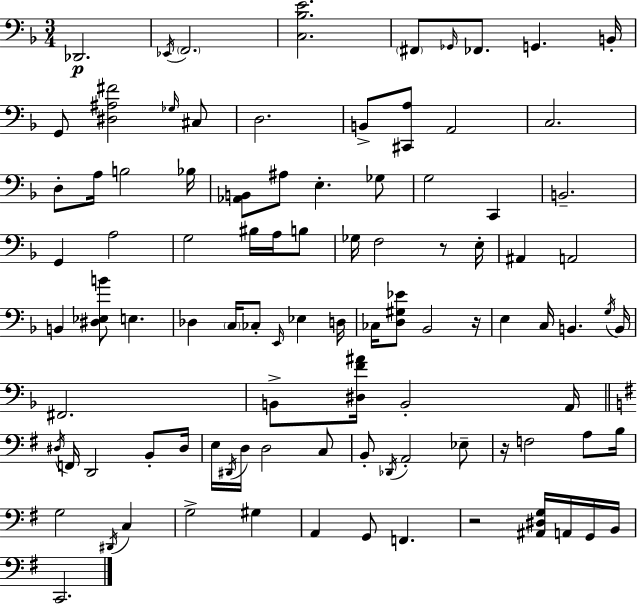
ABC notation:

X:1
T:
M:3/4
L:1/8
K:F clef=bass
!p!_D,,6 | {/_E,,/2} F,,6 | [C,B,E]6 | ^F,, {_G,,/2} _F,,3/2 =G,,3 .=B,,/2 |
G,, [^D,^A,^F]4 {_G,/2} ^C, | D,6 | !accent!=B,, [^C,,A,] A,,4 | C,6 |
.D, A,/2 =B,4 _B,/2 | [_A,,=B,,] ^A, .E,3 _G, | G,4 C,,2 | !tenuto!=B,,6 |
G,,2 A,4 | G,4 ^B,/2 A,/2 =B, | _G,/2 F,4 z .E,/2 | ^A,,2 =A,,4 |
=B,,2 [^D,_E,=B] =E,3 | _D,2 C,/2 ._C, {E,,/2} _E,2 =D,/2 | _C,/2 [D,^G,_E] B,,4 z/2 | E,2 C,/2 =B,,3 {/G,/2} =B,,/2 |
^F,,6 | !accent!=B,, [^D,F^A]/2 .=B,,4 =A,,/2 ||
K:G clef=bass
{/^D,/2} =F,,/2 =D,,4 .B,, ^D,/2 | E,/2 {/^D,,/2} =D,/2 =D,4 C, | .B,, {/_D,,/2} .A,,4 !tenuto!_E, | z/2 =F,4 A, B,/2 |
G,4 {/^D,,/2} C,2 | !accent!G,4 ^G,2 | A,,2 G,, =F,,3 | z4 [^A,,^D,G,]/2 =A,,/2 G,,/2 B,,/2 |
C,,6 |]